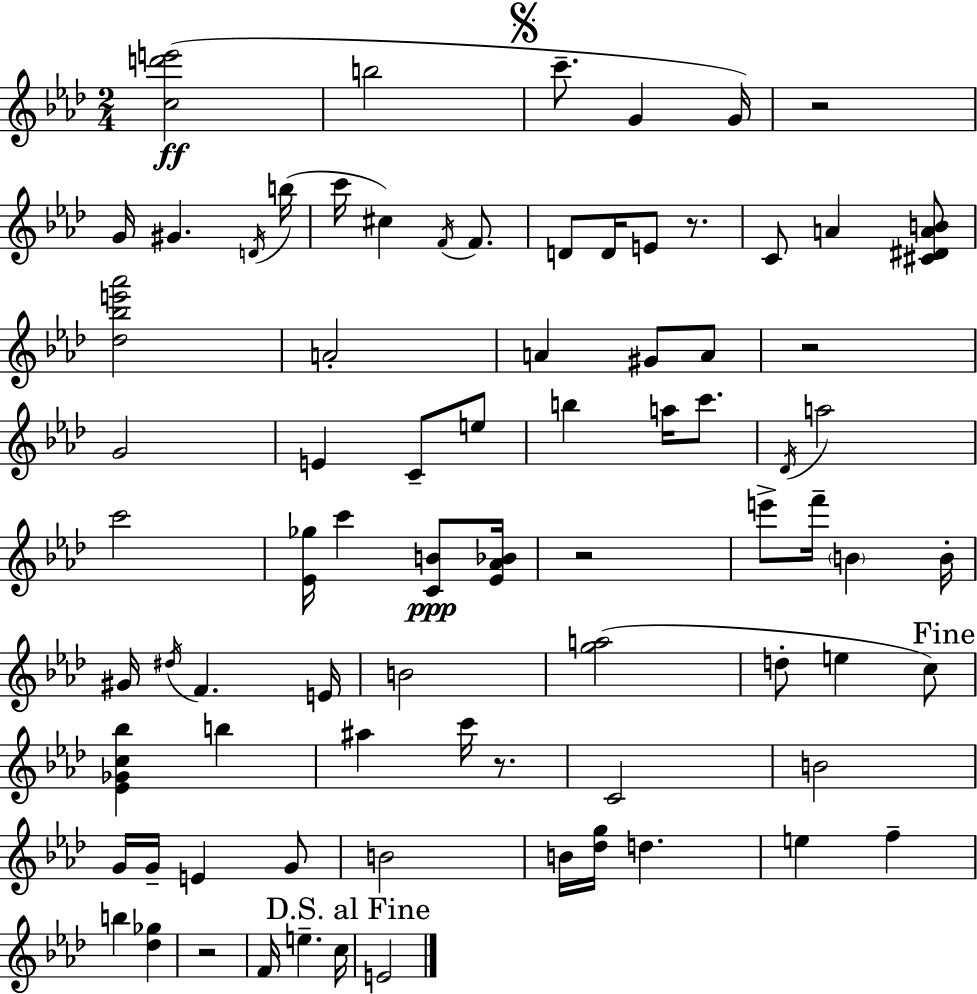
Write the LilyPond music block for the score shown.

{
  \clef treble
  \numericTimeSignature
  \time 2/4
  \key f \minor
  <c'' d''' e'''>2(\ff | b''2 | \mark \markup { \musicglyph "scripts.segno" } c'''8.-- g'4 g'16) | r2 | \break g'16 gis'4. \acciaccatura { d'16 } b''16( | c'''16 cis''4) \acciaccatura { f'16 } f'8. | d'8 d'16 e'8 r8. | c'8 a'4 <cis' dis' a' b'>8 | \break <des'' bes'' e''' aes'''>2 | a'2-. | a'4 gis'8 a'8 | r2 | \break g'2 | e'4 c'8-- e''8 | b''4 a''16 c'''8. | \acciaccatura { des'16 } a''2 | \break c'''2 | <ees' ges''>16 c'''4 <c' b'>8\ppp <ees' aes' bes'>16 | r2 | e'''8-> f'''16-- \parenthesize b'4 b'16-. | \break gis'16 \acciaccatura { dis''16 } f'4. e'16 | b'2 | <g'' a''>2( | d''8-. e''4 c''8) | \break \once \override Score.RehearsalMark.break-visibility = #begin-of-line-invisible \once \override Score.RehearsalMark.self-alignment-X = #RIGHT \mark "Fine" <ees' ges' c'' bes''>4 b''4 | ais''4 c'''16 r8. | c'2 | b'2 | \break g'16 g'16-- e'4 g'8 | b'2 | b'16 <des'' g''>16 d''4. | e''4 f''4-- | \break b''4 <des'' ges''>4 | r2 | f'16 e''4.-- c''16 | e'2 | \break \once \override Score.RehearsalMark.break-visibility = #begin-of-line-invisible \once \override Score.RehearsalMark.self-alignment-X = #RIGHT \mark "D.S. al Fine" \bar "|."
}